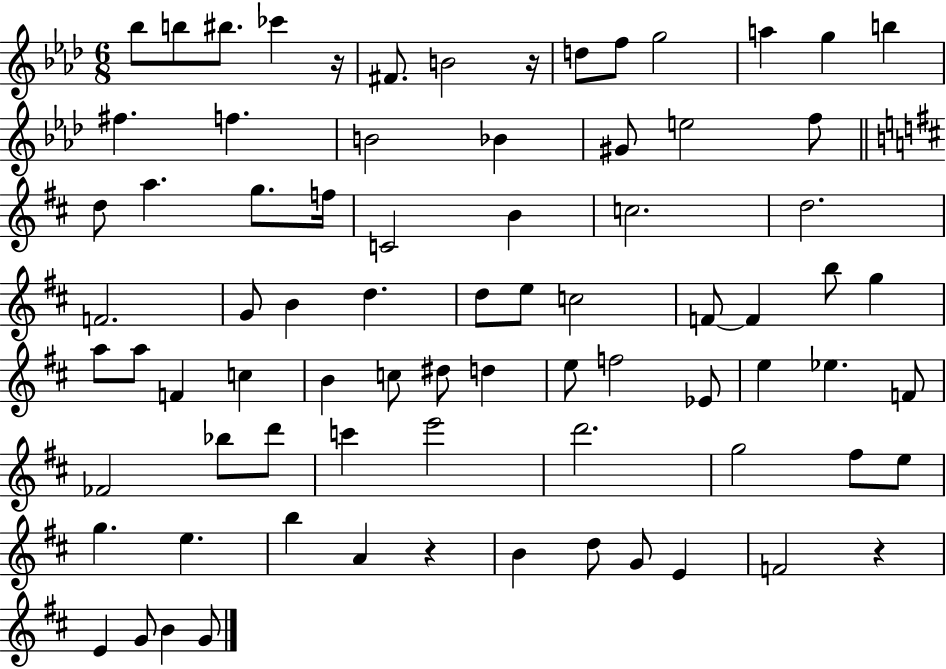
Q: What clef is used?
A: treble